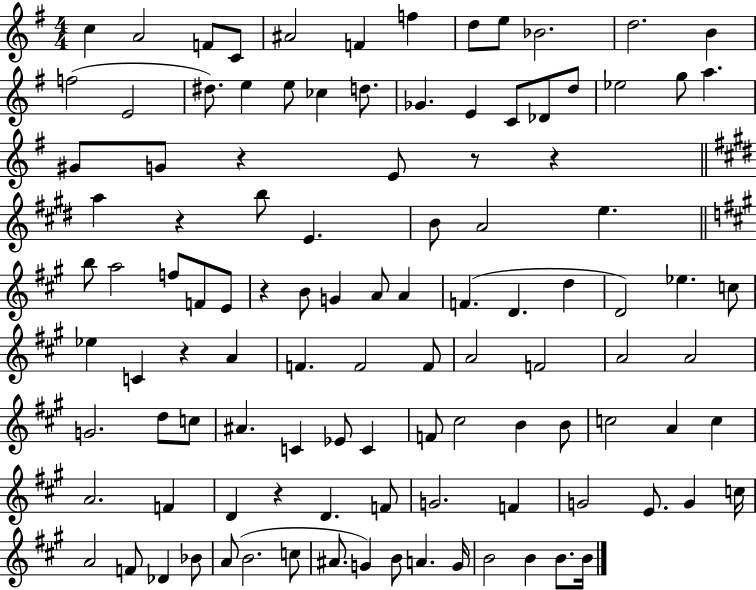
{
  \clef treble
  \numericTimeSignature
  \time 4/4
  \key g \major
  c''4 a'2 f'8 c'8 | ais'2 f'4 f''4 | d''8 e''8 bes'2. | d''2. b'4 | \break f''2( e'2 | dis''8.) e''4 e''8 ces''4 d''8. | ges'4. e'4 c'8 des'8 d''8 | ees''2 g''8 a''4. | \break gis'8 g'8 r4 e'8 r8 r4 | \bar "||" \break \key e \major a''4 r4 b''8 e'4. | b'8 a'2 e''4. | \bar "||" \break \key a \major b''8 a''2 f''8 f'8 e'8 | r4 b'8 g'4 a'8 a'4 | f'4.( d'4. d''4 | d'2) ees''4. c''8 | \break ees''4 c'4 r4 a'4 | f'4. f'2 f'8 | a'2 f'2 | a'2 a'2 | \break g'2. d''8 c''8 | ais'4. c'4 ees'8 c'4 | f'8 cis''2 b'4 b'8 | c''2 a'4 c''4 | \break a'2. f'4 | d'4 r4 d'4. f'8 | g'2. f'4 | g'2 e'8. g'4 c''16 | \break a'2 f'8 des'4 bes'8 | a'8( b'2. c''8 | ais'8. g'4) b'8 a'4. g'16 | b'2 b'4 b'8. b'16 | \break \bar "|."
}